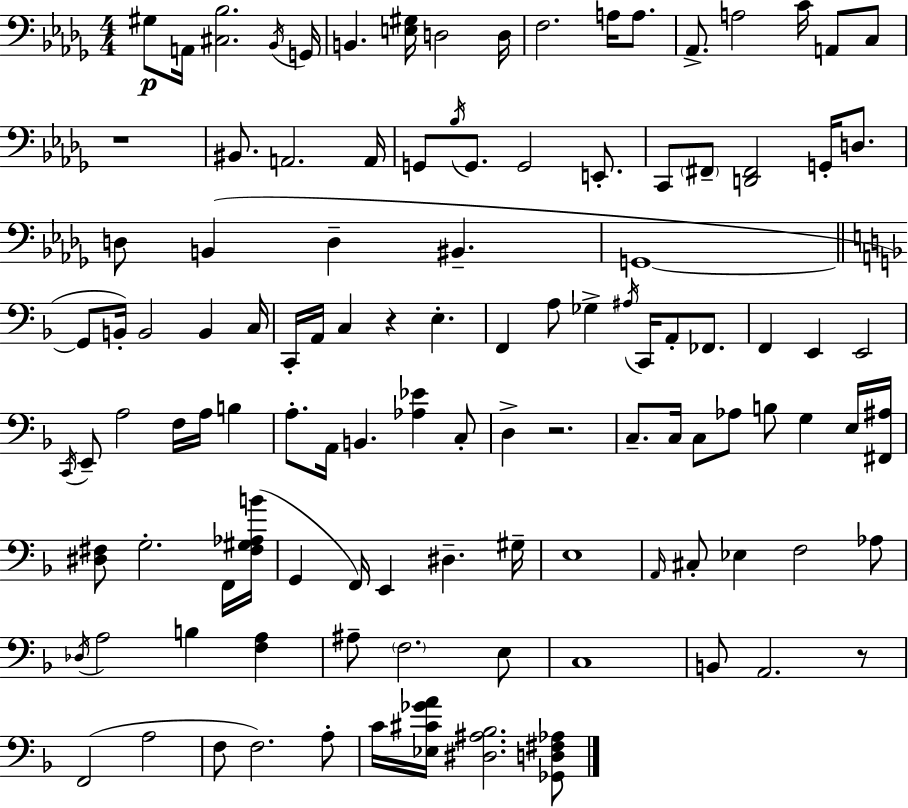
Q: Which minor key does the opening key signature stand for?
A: Bb minor